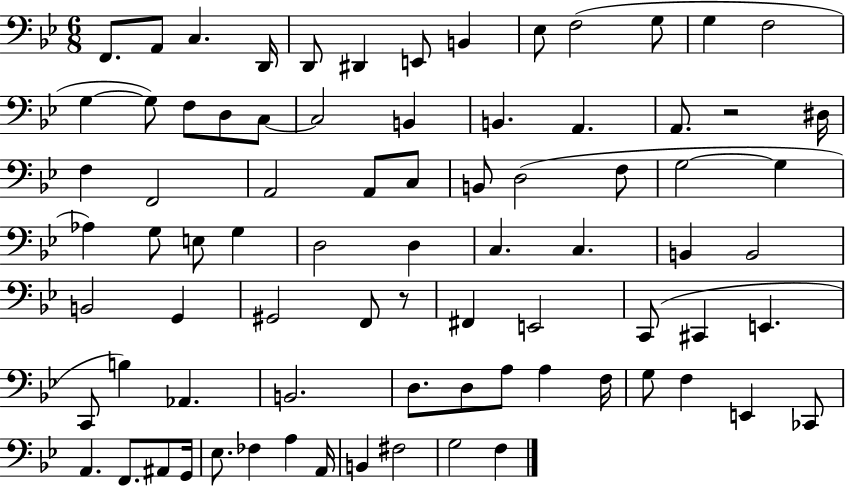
{
  \clef bass
  \numericTimeSignature
  \time 6/8
  \key bes \major
  f,8. a,8 c4. d,16 | d,8 dis,4 e,8 b,4 | ees8 f2( g8 | g4 f2 | \break g4~ g8) f8 d8 c8~ | c2 b,4 | b,4. a,4. | a,8. r2 dis16 | \break f4 f,2 | a,2 a,8 c8 | b,8 d2( f8 | g2~ g4 | \break aes4) g8 e8 g4 | d2 d4 | c4. c4. | b,4 b,2 | \break b,2 g,4 | gis,2 f,8 r8 | fis,4 e,2 | c,8( cis,4 e,4. | \break c,8 b4) aes,4. | b,2. | d8. d8 a8 a4 f16 | g8 f4 e,4 ces,8 | \break a,4. f,8. ais,8 g,16 | ees8. fes4 a4 a,16 | b,4 fis2 | g2 f4 | \break \bar "|."
}